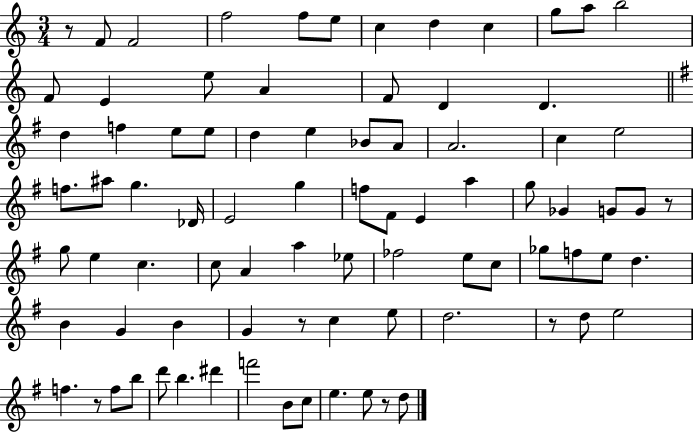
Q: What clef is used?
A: treble